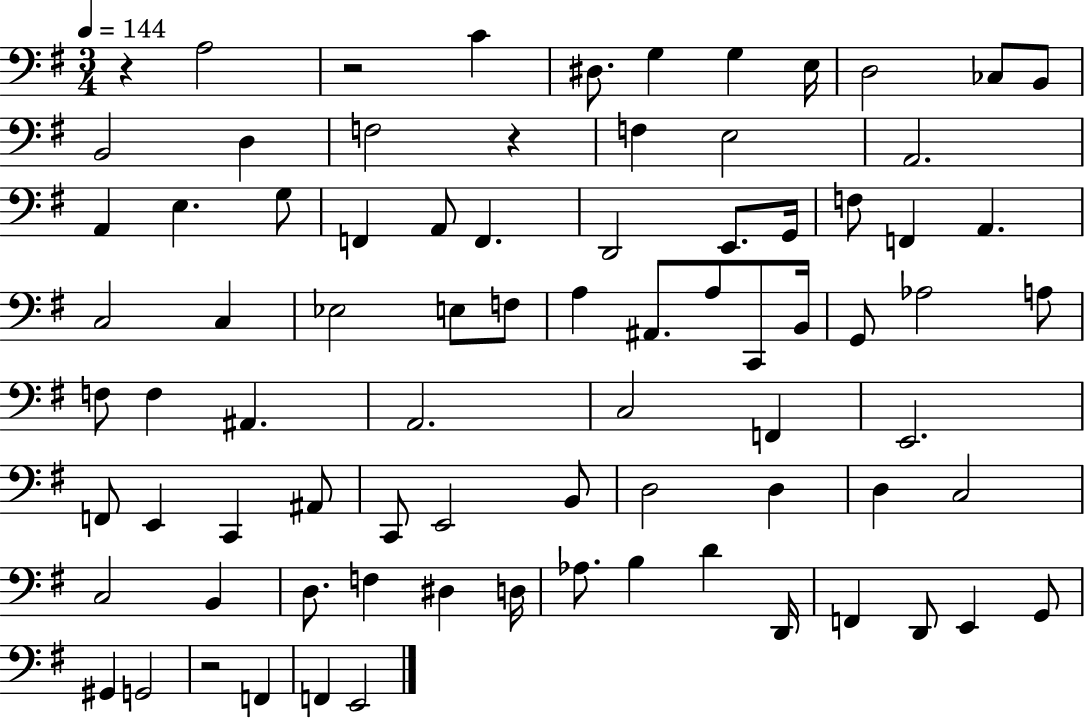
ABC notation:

X:1
T:
M:3/4
L:1/8
Q:1/4=144
K:G clef=bass
z2 A,4 | z4 C2 | ^D,3/2 G,2 G,2 E,/2 | D,4 _C, B,, |
B,,4 D,2 | =F,4 z2 | =F,2 E,4 | A,,6 |
A,,2 E,3 G, | =F,,2 A,, =F,,3 | D,,4 E,,3/2 G,,/2 | =F, =F,,2 A,,3 |
C,4 C,2 | _E,4 =E, =F, | A,2 ^A,,3/2 =A, C,, B,,/2 | G,, _A,4 =A, |
=F, =F,2 ^A,,3 | A,,6 | C,4 =F,,2 | E,,6 |
=F,, E,,2 C,,2 ^A,, | C,, E,,4 B,, | D,4 D,2 | D,2 C,4 |
C,4 B,,2 | D,3/2 =F,2 ^D,2 =D,/2 | _A,3/2 B,2 D2 D,,/2 | =F,,2 D,, E,,2 G,, |
^G,,2 =G,,4 | z4 =F,,2 | =F,,2 E,,4 |]